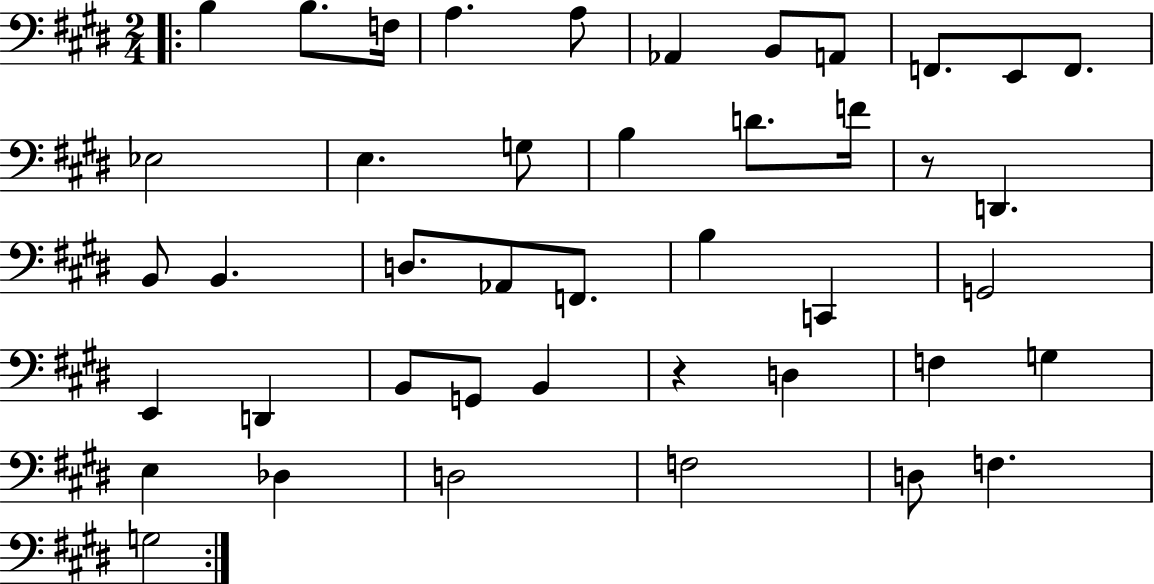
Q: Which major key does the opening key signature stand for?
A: E major